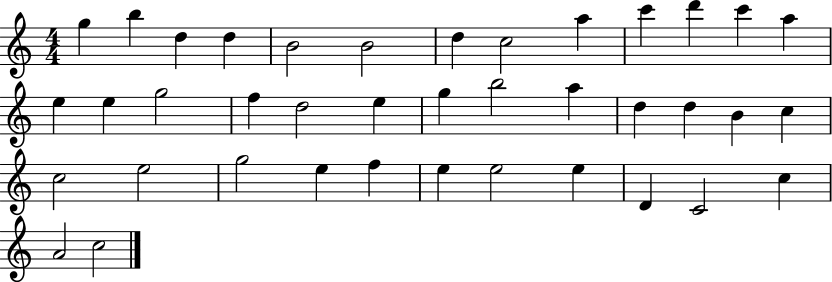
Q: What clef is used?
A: treble